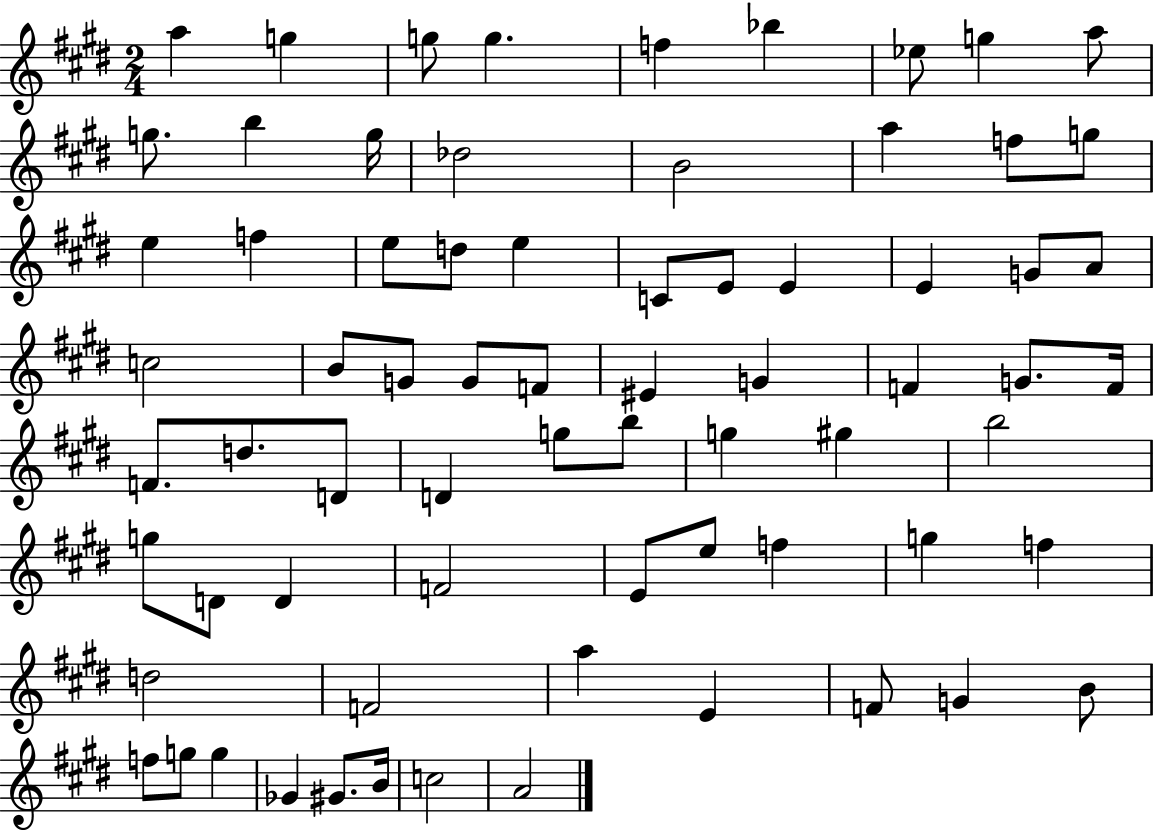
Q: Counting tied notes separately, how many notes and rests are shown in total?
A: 71